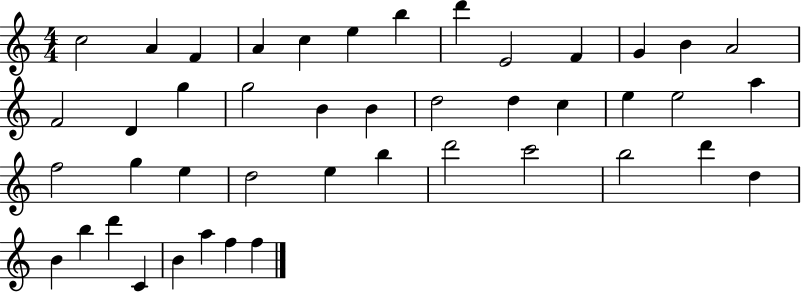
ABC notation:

X:1
T:
M:4/4
L:1/8
K:C
c4 A2 F2 | A2 c2 e2 b2 | d'2 E4 F2 | G2 B2 A4 |
F4 D2 g2 | g4 B2 B2 | d4 d2 c2 | e2 e4 a2 |
f4 g2 e2 | d4 e2 b2 | d'4 c'4 | b4 d'2 d2 |
B2 b2 d'2 C2 | B2 a2 f2 f2 |]